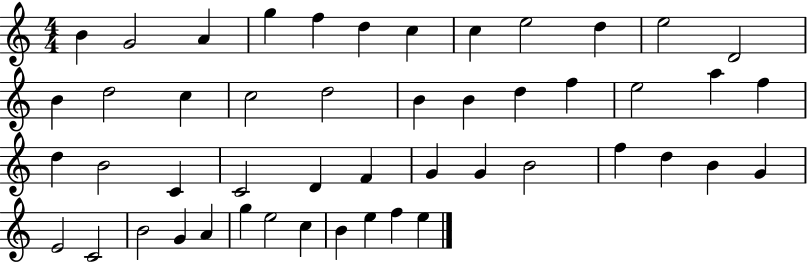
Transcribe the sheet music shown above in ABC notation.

X:1
T:
M:4/4
L:1/8
K:C
B2 G4 A2 | g2 f2 d2 c2 | c2 e4 d2 | e4 D4 |
B2 d4 c2 | c4 d4 | B2 B2 d2 f2 | e4 a2 f2 |
d2 B4 C2 | C4 D2 F2 | G2 G2 B4 | f2 d2 B2 G2 |
E4 C4 | B4 G2 A2 | g2 e4 c2 | B2 e2 f2 e2 |]